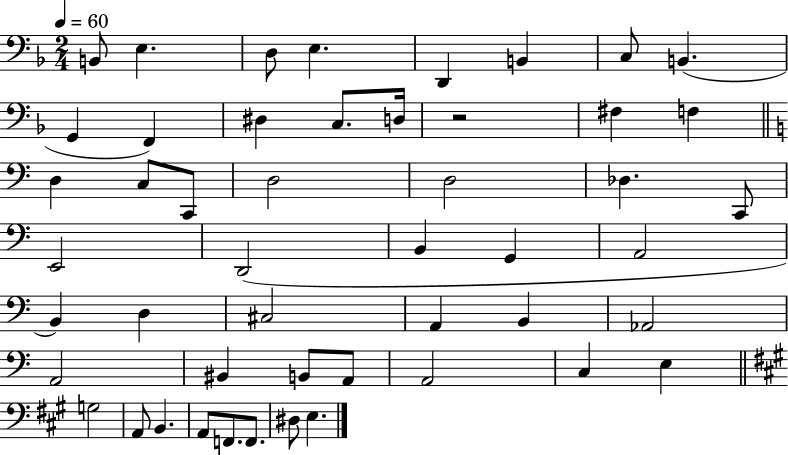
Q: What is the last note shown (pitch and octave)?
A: E3